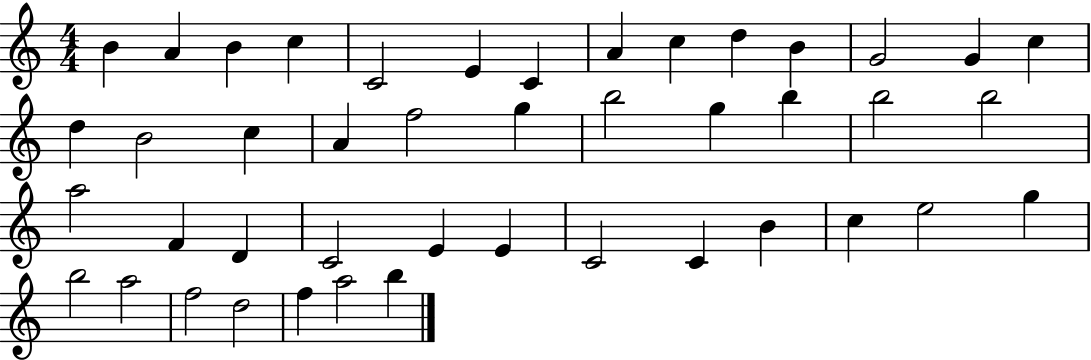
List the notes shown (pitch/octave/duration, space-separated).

B4/q A4/q B4/q C5/q C4/h E4/q C4/q A4/q C5/q D5/q B4/q G4/h G4/q C5/q D5/q B4/h C5/q A4/q F5/h G5/q B5/h G5/q B5/q B5/h B5/h A5/h F4/q D4/q C4/h E4/q E4/q C4/h C4/q B4/q C5/q E5/h G5/q B5/h A5/h F5/h D5/h F5/q A5/h B5/q